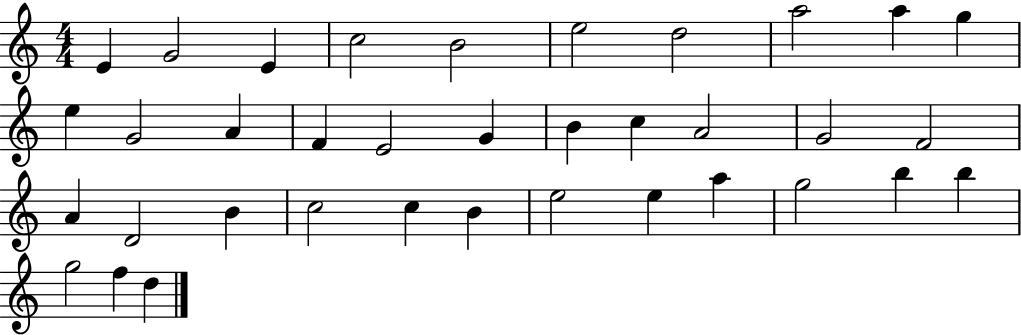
X:1
T:
M:4/4
L:1/8
K:C
E2 G4 E2 | c4 B4 | e4 d4 | a4 a2 g2 |
e2 G4 A2 | F2 E4 G2 | B2 c2 A4 | G4 F4 |
A2 D4 B2 | c4 c2 B2 | e4 e2 a2 | g4 b2 b2 |
g4 f2 d2 |]